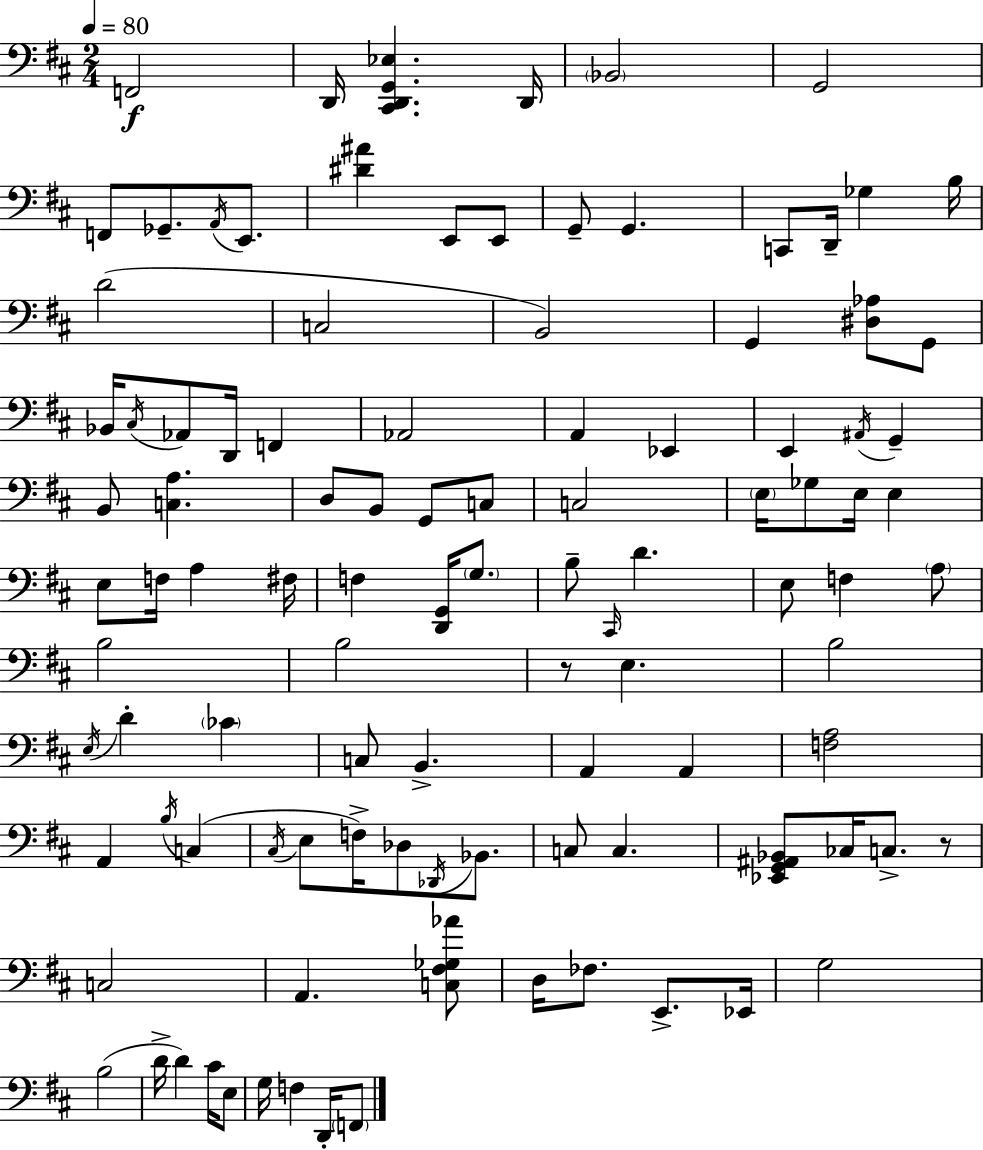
F2/h D2/s [C#2,D2,G2,Eb3]/q. D2/s Bb2/h G2/h F2/e Gb2/e. {A2/s} E2/e. [D#4,A#4]/q E2/e E2/e G2/e G2/q. C2/e D2/s Gb3/q B3/s D4/h C3/h B2/h G2/q [D#3,Ab3]/e G2/e Bb2/s {C#3/s} Ab2/e D2/s F2/q Ab2/h A2/q Eb2/q E2/q {A#2/s} G2/q B2/e [C3,A3]/q. D3/e B2/e G2/e C3/e C3/h E3/s Gb3/e E3/s E3/q E3/e F3/s A3/q F#3/s F3/q [D2,G2]/s G3/e. B3/e {C#2/s} D4/q. E3/e F3/q A3/e B3/h B3/h R/e E3/q. B3/h {E3/s} D4/q Cb4/q C3/e B2/q. A2/q A2/q [F3,A3]/h A2/q {B3/s} C3/q {C#3/s} E3/e F3/s Db3/e {Db2/s} Bb2/e. C3/e C3/q. [Eb2,G2,A#2,Bb2]/e Cb3/s C3/e. R/e C3/h A2/q. [C3,F#3,Gb3,Ab4]/e D3/s Fb3/e. E2/e. Eb2/s G3/h B3/h D4/s D4/q C#4/s E3/e G3/s F3/q D2/s F2/e